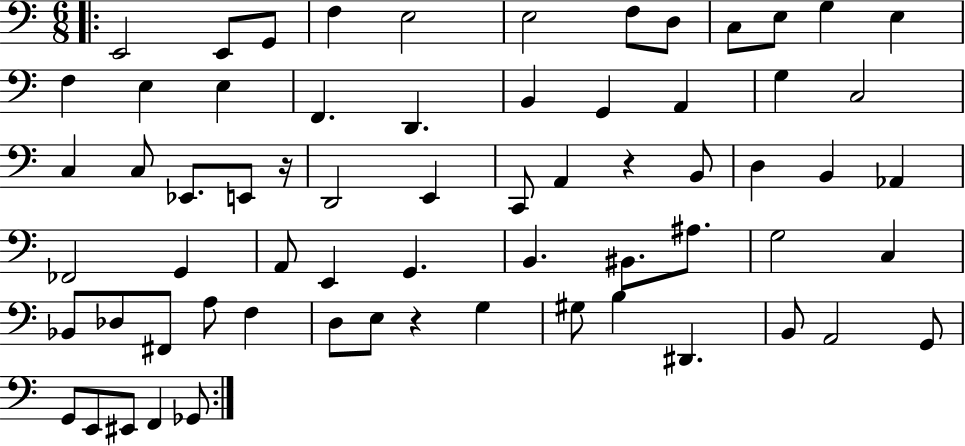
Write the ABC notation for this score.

X:1
T:
M:6/8
L:1/8
K:C clef=bass
|: E,,4 E,, G,, | F,2 E,4 | E,4 F, D, | C, E, G,2 E,2 |
F,2 E,2 E,2 | F,,3 D,,3 | B,,2 G,,2 A,,2 | G,2 C,4 |
C,2 C, _E,,3/2 =E,, z/2 | D,,4 E,,2 | C,, A,,2 z2 B,, | D,2 B,,2 _A,,2 |
_F,,4 G,,2 | A,, E,,2 G,,3 | B,,3 ^B,,3/2 ^A,3/2 | G,4 C,2 |
_B,, _D, ^F,, A, =F,2 | D, E, z2 G,2 | ^G, B,2 ^D,,3 | B,, A,,4 G,, |
G,, E,, ^E,, F,,2 _G,, :|